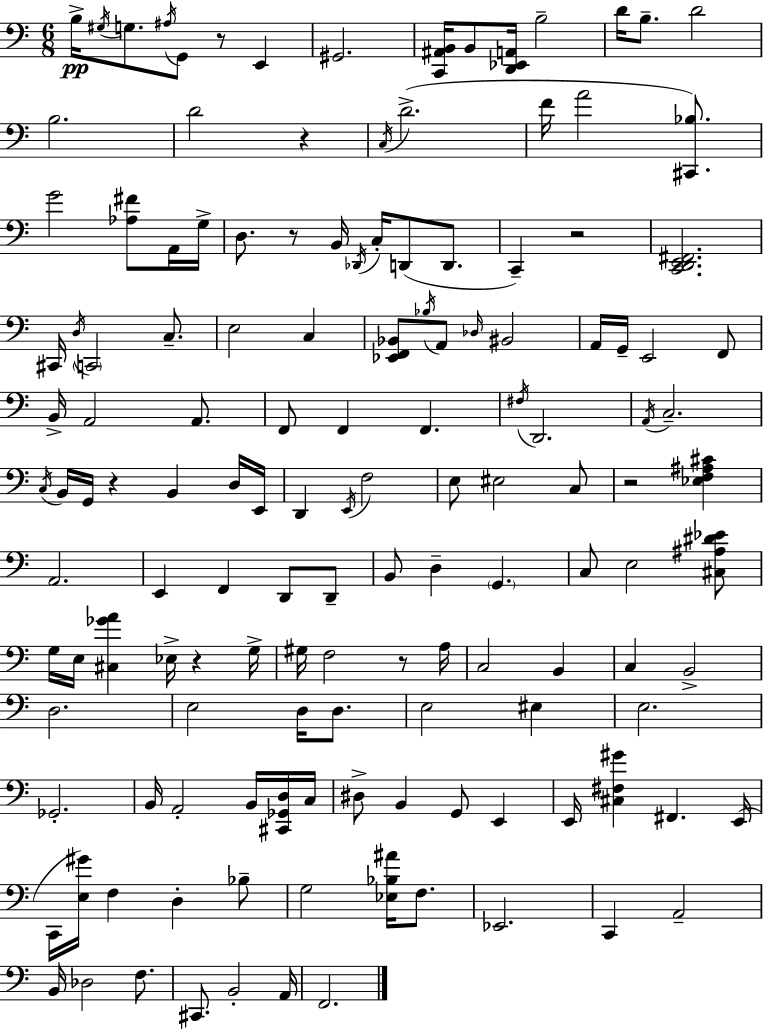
{
  \clef bass
  \numericTimeSignature
  \time 6/8
  \key a \minor
  b16->\pp \acciaccatura { gis16 } g8. \acciaccatura { ais16 } g,8 r8 e,4 | gis,2. | <c, ais, b,>16 b,8 <d, ees, a,>16 b2-- | d'16 b8.-- d'2 | \break b2. | d'2 r4 | \acciaccatura { c16 }( d'2.-> | f'16 a'2 <cis, bes>8.) | \break g'2 <aes fis'>8 a,16 g16-> | d8. r8 b,16 \acciaccatura { des,16 } c16-. d,8( d,8. | c,4--) r2 | <c, d, e, fis,>2. | \break cis,16 \acciaccatura { d16 } \parenthesize c,2 c8.-- | e2 c4 | <ees, f, bes,>8 \acciaccatura { bes16 } a,8 \grace { des16 } bis,2 | a,16 g,16-- e,2 f,8 | \break b,16-> a,2 a,8. | f,8 f,4 f,4. | \acciaccatura { fis16 } d,2. | \acciaccatura { a,16 } c2.-- | \break \acciaccatura { c16 } b,16 g,16 r4 b,4 d16 e,16 | d,4 \acciaccatura { e,16 } f2 | e8 eis2 c8 | r2 <ees f ais cis'>4 | \break a,2. | e,4 f,4 d,8 d,8-- | b,8 d4-- \parenthesize g,4. | c8 e2 <cis ais dis' ees'>8 | \break g16 e16 <cis ges' a'>4 ees16-> r4 g16-> | gis16 f2 r8 a16 | c2 b,4 | c4 b,2-> | \break d2. | e2 d16 d8. | e2 eis4 | e2. | \break ges,2.-. | b,16 a,2-. b,16 <cis, ges, d>16 c16 | dis8-> b,4 g,8 e,4 | e,16 <cis fis gis'>4 fis,4. e,16( | \break c,16 <e gis'>16) f4 d4-. bes8-- | g2 <ees bes ais'>16 f8. | ees,2. | c,4 a,2-- | \break b,16 des2 f8. | cis,8. b,2-. a,16 | f,2. | \bar "|."
}